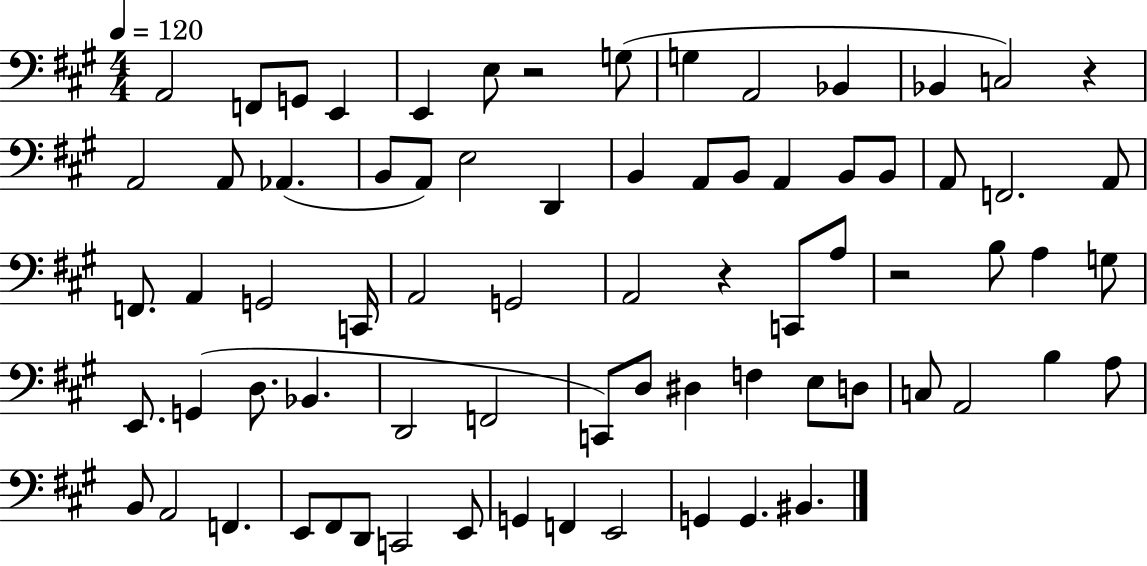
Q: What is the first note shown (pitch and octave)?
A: A2